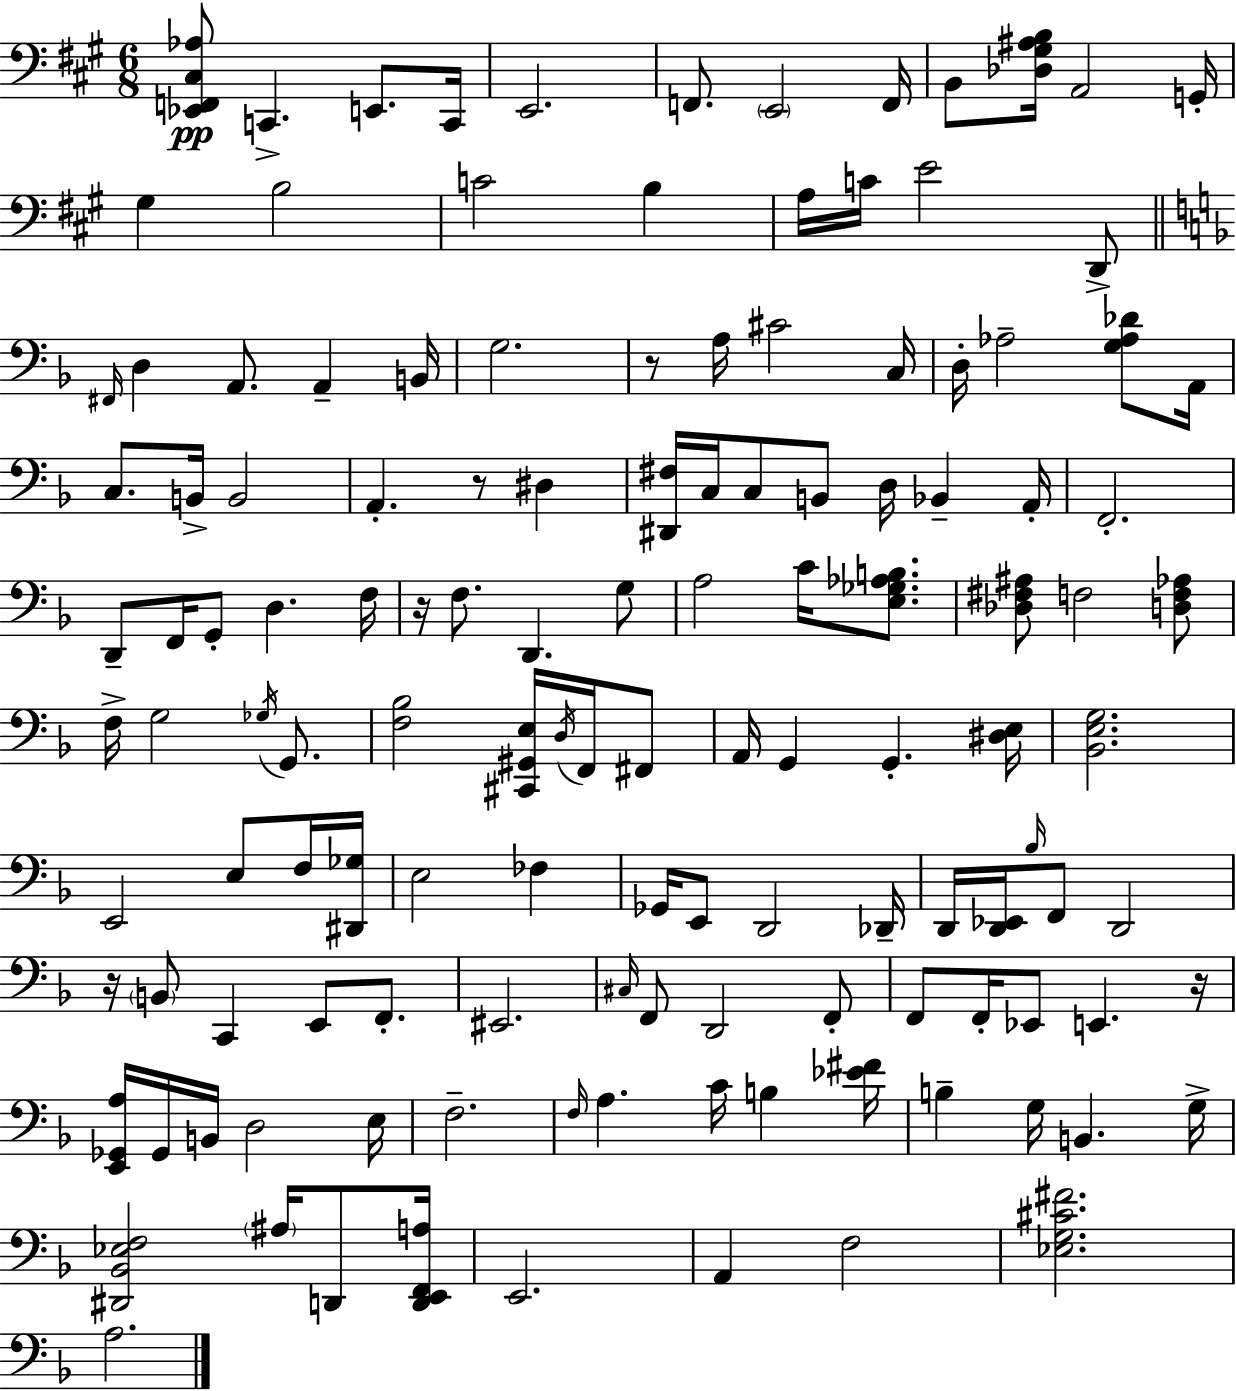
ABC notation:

X:1
T:
M:6/8
L:1/8
K:A clef=bass
!pp![_E,,=F,,C,_A,] !accent!=C,,3 =E,,3/2 =C,,/2 | E,,6 | =F,,3/2 E,,4 =F,,/2 | B,, [_D,G,^A,B,]/2 =A,,4 .=G,,/2 |
G,2 B,4 | =C4 B,2 | A,/2 =C/2 E4 !accent!D,, ||
K:F clef=bass
{^F,,/2} D,2 A,,3/2 !tenuto!A,,2 =B,,/2 | G,6 | z A,/2 ^C4 =C,/2 | .D,/2 !tenuto!_A,4 [G,_A,_D] =A,,/2 |
C,3/2 !accent!=B,,/2 =B,,4 | .A,,3 z ^D,2 | [^D,,^F,]/2 C,/2 C, =B,, =D,/2 !tenuto!_B,,2 .A,,/2 | .F,,6 |
!tenuto!D,, F,,/2 .G,, D,3 F,/2 | z/2 F,3/2 D,,3 G, | A,4 C/2 [E,_G,_A,=B,]3/2 | [_D,^F,^A,] =F,4 [=D,=F,_A,] |
!accent!F,/2 G,4 {/_G,/2} =G,,3/2 | [F,B,]4 [^C,,^G,,E,]/2 {/D,/2} F,,/2 ^F,, | A,,/2 G,,2 .G,,3 [^D,E,]/2 | [B,,E,G,]6 |
E,,4 E, F,/2 [^D,,_G,]/2 | E,4 _F,2 | _G,,/2 E,, D,,4 !tenuto!_D,,/2 | D,,/2 [D,,_E,,]/2 {B,/2} F,, D,,4 |
z/2 =B,, C,,2 E,, .F,,3/2 | ^E,,6 | {^C,/2} F,, D,,4 .F,, | F,, .F,,/2 _E,, =E,,3 z/2 |
[E,,_G,,A,]/2 _G,,/2 =B,,/2 D,4 E,/2 | !tenuto!F,6 | {F,/2} A,3 C/2 =B,2 [_E^F]/2 | !tenuto!=B,2 G,/2 =B,,3 !accent!G,/2 |
[^D,,B,,_E,F,]4 ^A,/2 =D,, [=D,,=E,,F,,=A,]/2 | E,,6 | A,,2 F,4 | [_E,G,^C^F]6 |
A,6 |]